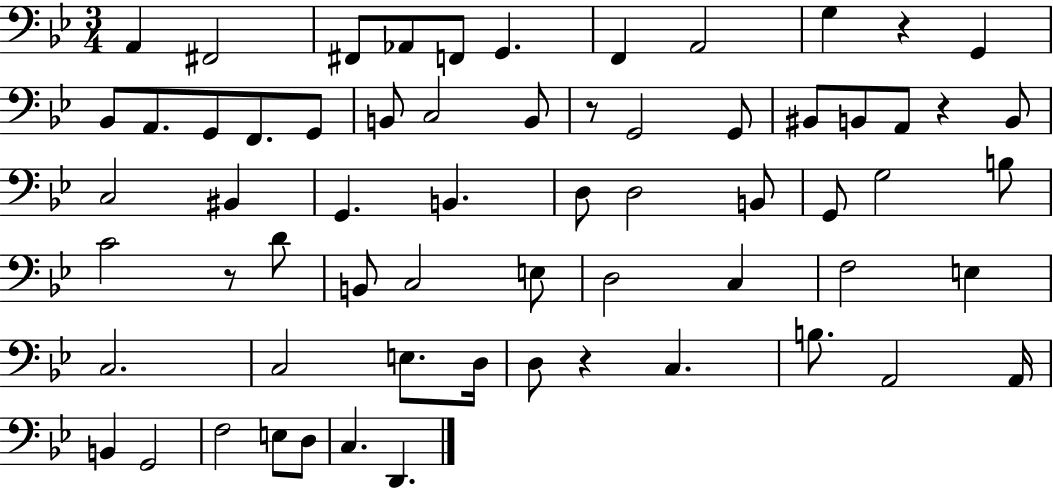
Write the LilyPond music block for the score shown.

{
  \clef bass
  \numericTimeSignature
  \time 3/4
  \key bes \major
  a,4 fis,2 | fis,8 aes,8 f,8 g,4. | f,4 a,2 | g4 r4 g,4 | \break bes,8 a,8. g,8 f,8. g,8 | b,8 c2 b,8 | r8 g,2 g,8 | bis,8 b,8 a,8 r4 b,8 | \break c2 bis,4 | g,4. b,4. | d8 d2 b,8 | g,8 g2 b8 | \break c'2 r8 d'8 | b,8 c2 e8 | d2 c4 | f2 e4 | \break c2. | c2 e8. d16 | d8 r4 c4. | b8. a,2 a,16 | \break b,4 g,2 | f2 e8 d8 | c4. d,4. | \bar "|."
}